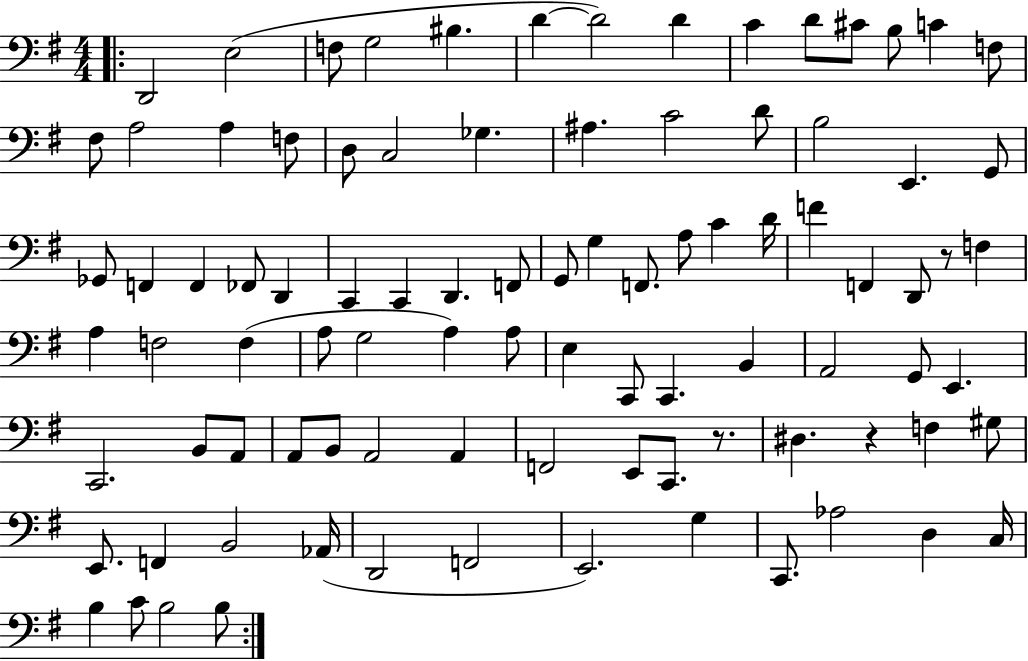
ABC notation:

X:1
T:
M:4/4
L:1/8
K:G clef=bass
|: D,,4 (E,4 | =F, G,4 ^B,3 | D2- D4) D2 | C2 D ^C B, =C2 =F, |
F, A,4 A,2 =F, | D, C,4 _G,3 | ^A,3 C4 D | B,4 E,,3 G,, |
_G,, =F,,2 =F,,2 _F,, D,,2 | C,,2 C,,2 D,,3 =F,, | G,, G,2 =F,,3/2 A, C2 D/2 | =F2 =F,,2 D,, z =F,2 |
A,2 =F,4 (=F,2 | A, G,4 A,2) A, | E,2 C,, C,,3 B,,2 | A,,4 G,, E,,3 |
C,,6 B,, A,, | A,, B,, A,,4 A,,2 | =F,,4 E,, C,,3/2 z3/2 | ^D,3 z2 =F,2 ^G, |
E,,3/2 =F,,2 B,,4 (_A,,/2 | D,,4 =F,,4 | E,,6) G,2 | C,,3/2 _A,4 D,2 C,/2 |
B,2 C B,4 B, :|